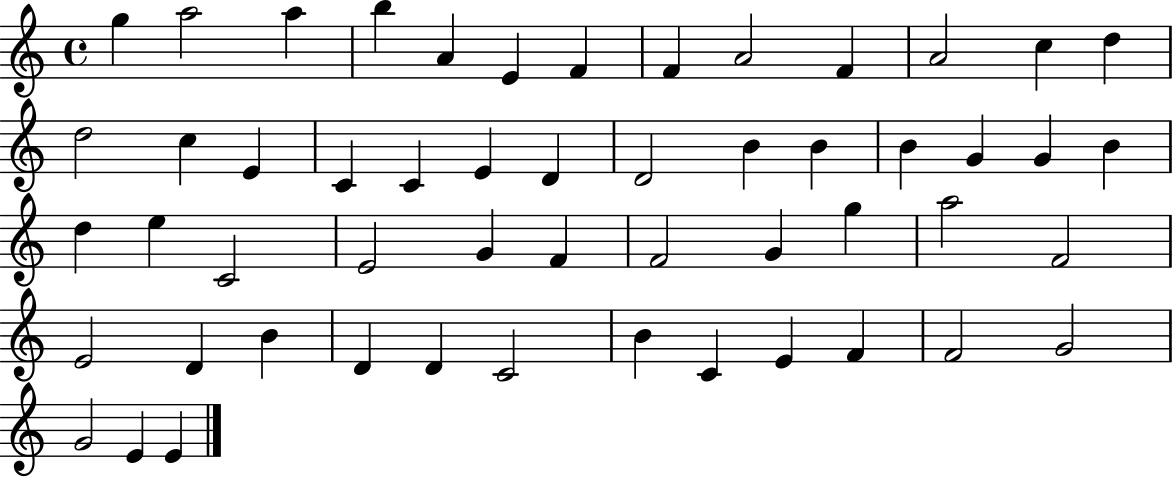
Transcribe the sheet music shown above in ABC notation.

X:1
T:
M:C
L:1/8
K:C
g2 a4 a2 | b2 A2 E2 F2 | F2 A4 F2 | A4 c2 d2 |
d4 c2 E2 | C2 C2 E2 D2 | D4 B2 B2 | B2 G2 G2 B2 |
d2 e2 C4 | E4 G2 F2 | F4 G2 g2 | a4 F4 |
E4 D2 B2 | D2 D2 C4 | B2 C2 E2 F2 | F4 G4 |
G4 E2 E2 |]